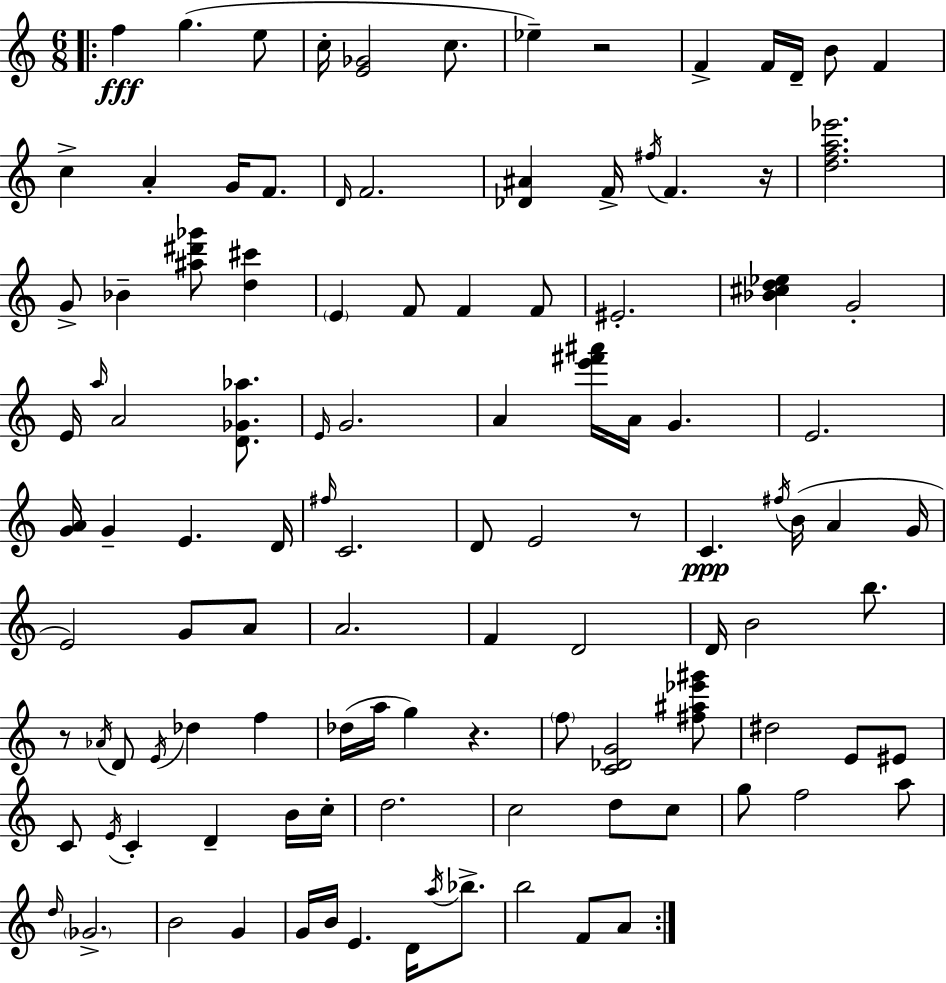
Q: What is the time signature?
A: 6/8